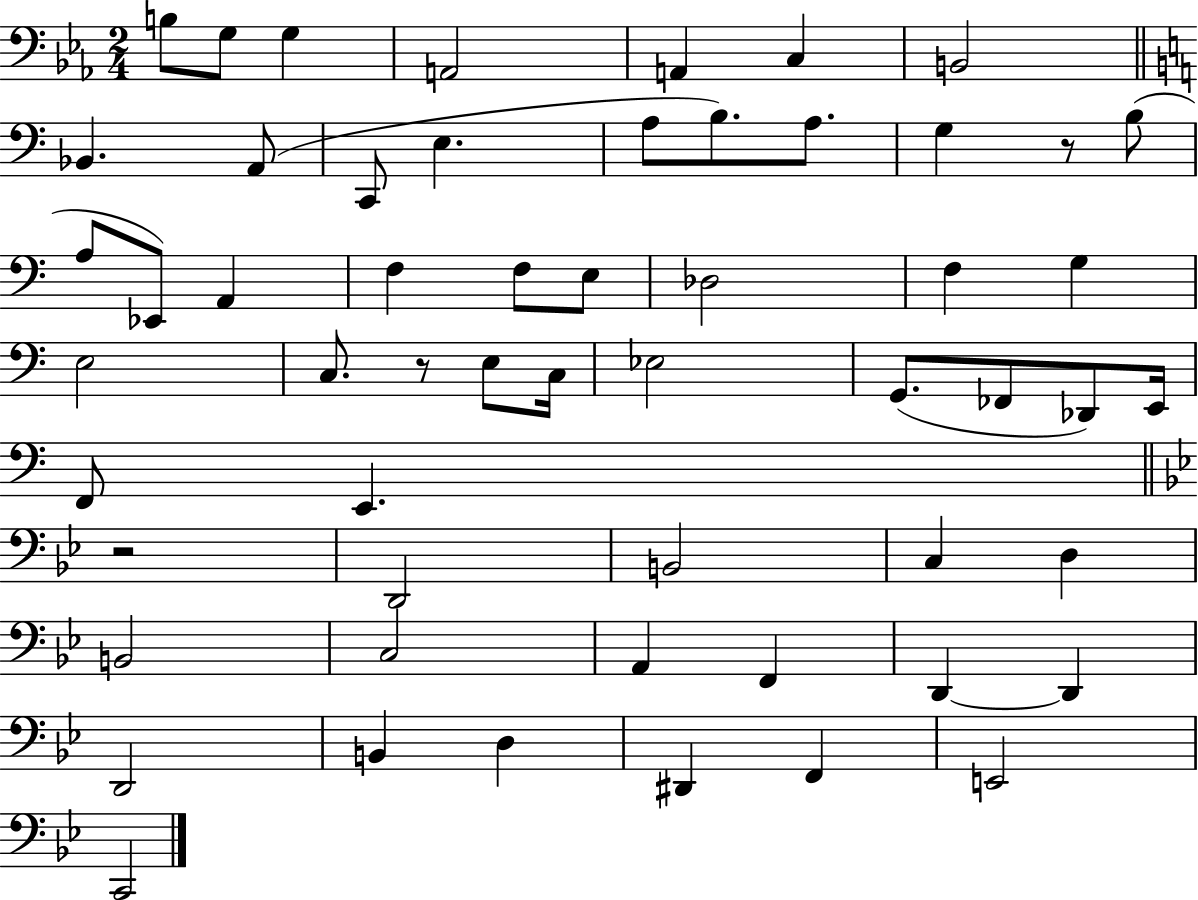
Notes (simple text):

B3/e G3/e G3/q A2/h A2/q C3/q B2/h Bb2/q. A2/e C2/e E3/q. A3/e B3/e. A3/e. G3/q R/e B3/e A3/e Eb2/e A2/q F3/q F3/e E3/e Db3/h F3/q G3/q E3/h C3/e. R/e E3/e C3/s Eb3/h G2/e. Fb2/e Db2/e E2/s F2/e E2/q. R/h D2/h B2/h C3/q D3/q B2/h C3/h A2/q F2/q D2/q D2/q D2/h B2/q D3/q D#2/q F2/q E2/h C2/h